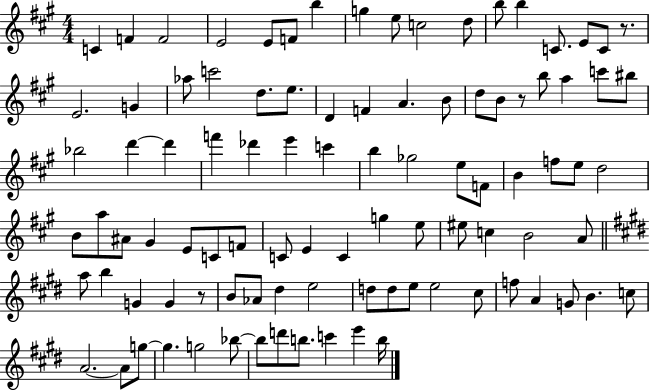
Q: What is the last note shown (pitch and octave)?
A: B5